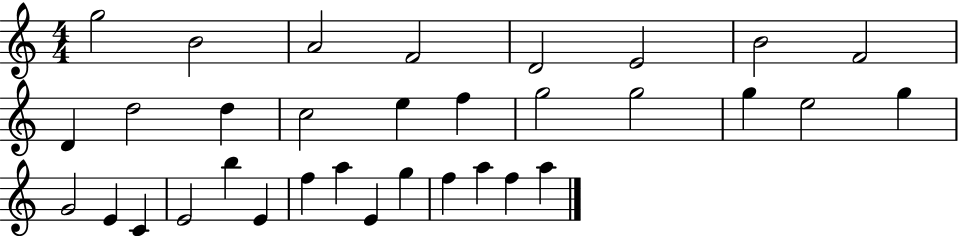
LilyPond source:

{
  \clef treble
  \numericTimeSignature
  \time 4/4
  \key c \major
  g''2 b'2 | a'2 f'2 | d'2 e'2 | b'2 f'2 | \break d'4 d''2 d''4 | c''2 e''4 f''4 | g''2 g''2 | g''4 e''2 g''4 | \break g'2 e'4 c'4 | e'2 b''4 e'4 | f''4 a''4 e'4 g''4 | f''4 a''4 f''4 a''4 | \break \bar "|."
}